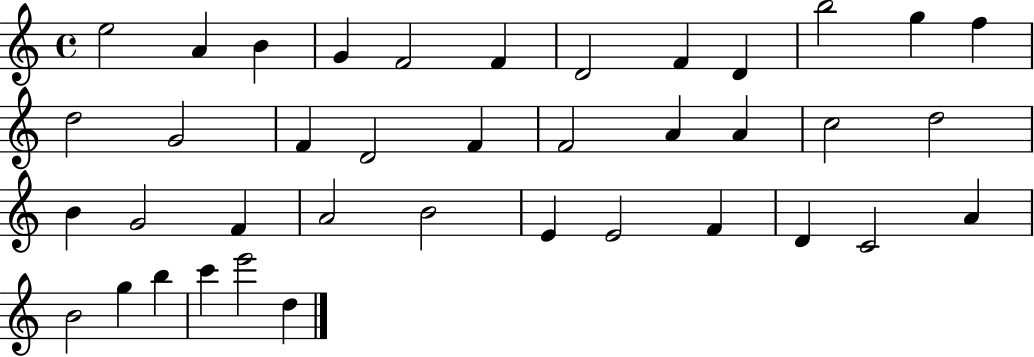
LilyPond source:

{
  \clef treble
  \time 4/4
  \defaultTimeSignature
  \key c \major
  e''2 a'4 b'4 | g'4 f'2 f'4 | d'2 f'4 d'4 | b''2 g''4 f''4 | \break d''2 g'2 | f'4 d'2 f'4 | f'2 a'4 a'4 | c''2 d''2 | \break b'4 g'2 f'4 | a'2 b'2 | e'4 e'2 f'4 | d'4 c'2 a'4 | \break b'2 g''4 b''4 | c'''4 e'''2 d''4 | \bar "|."
}